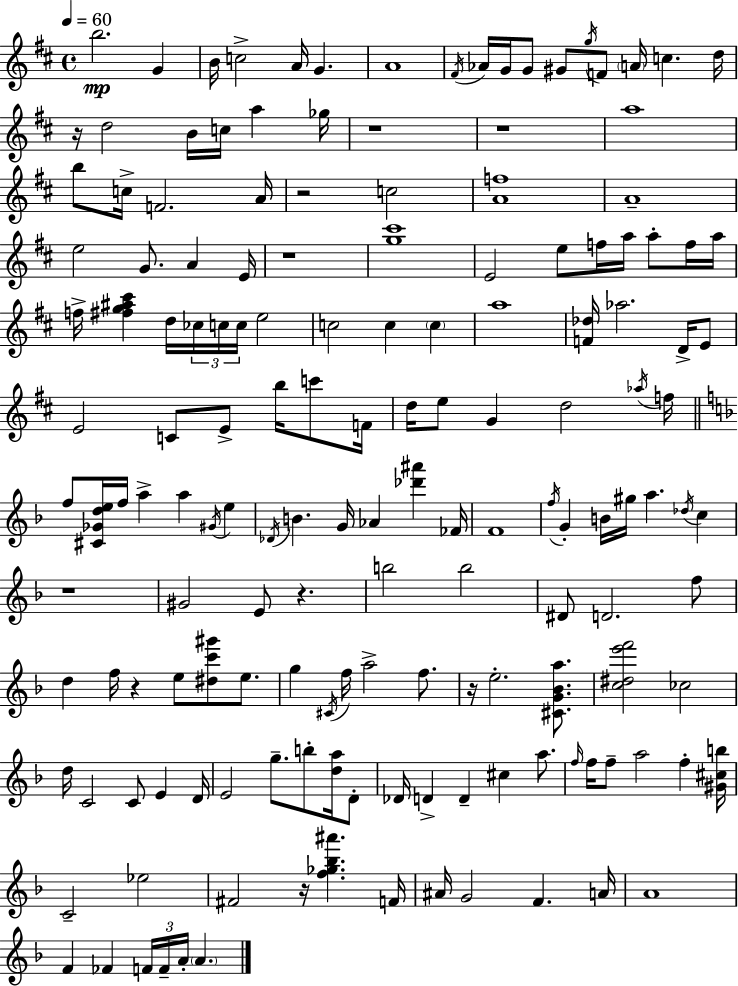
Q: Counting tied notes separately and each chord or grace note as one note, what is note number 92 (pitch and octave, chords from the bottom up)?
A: E4